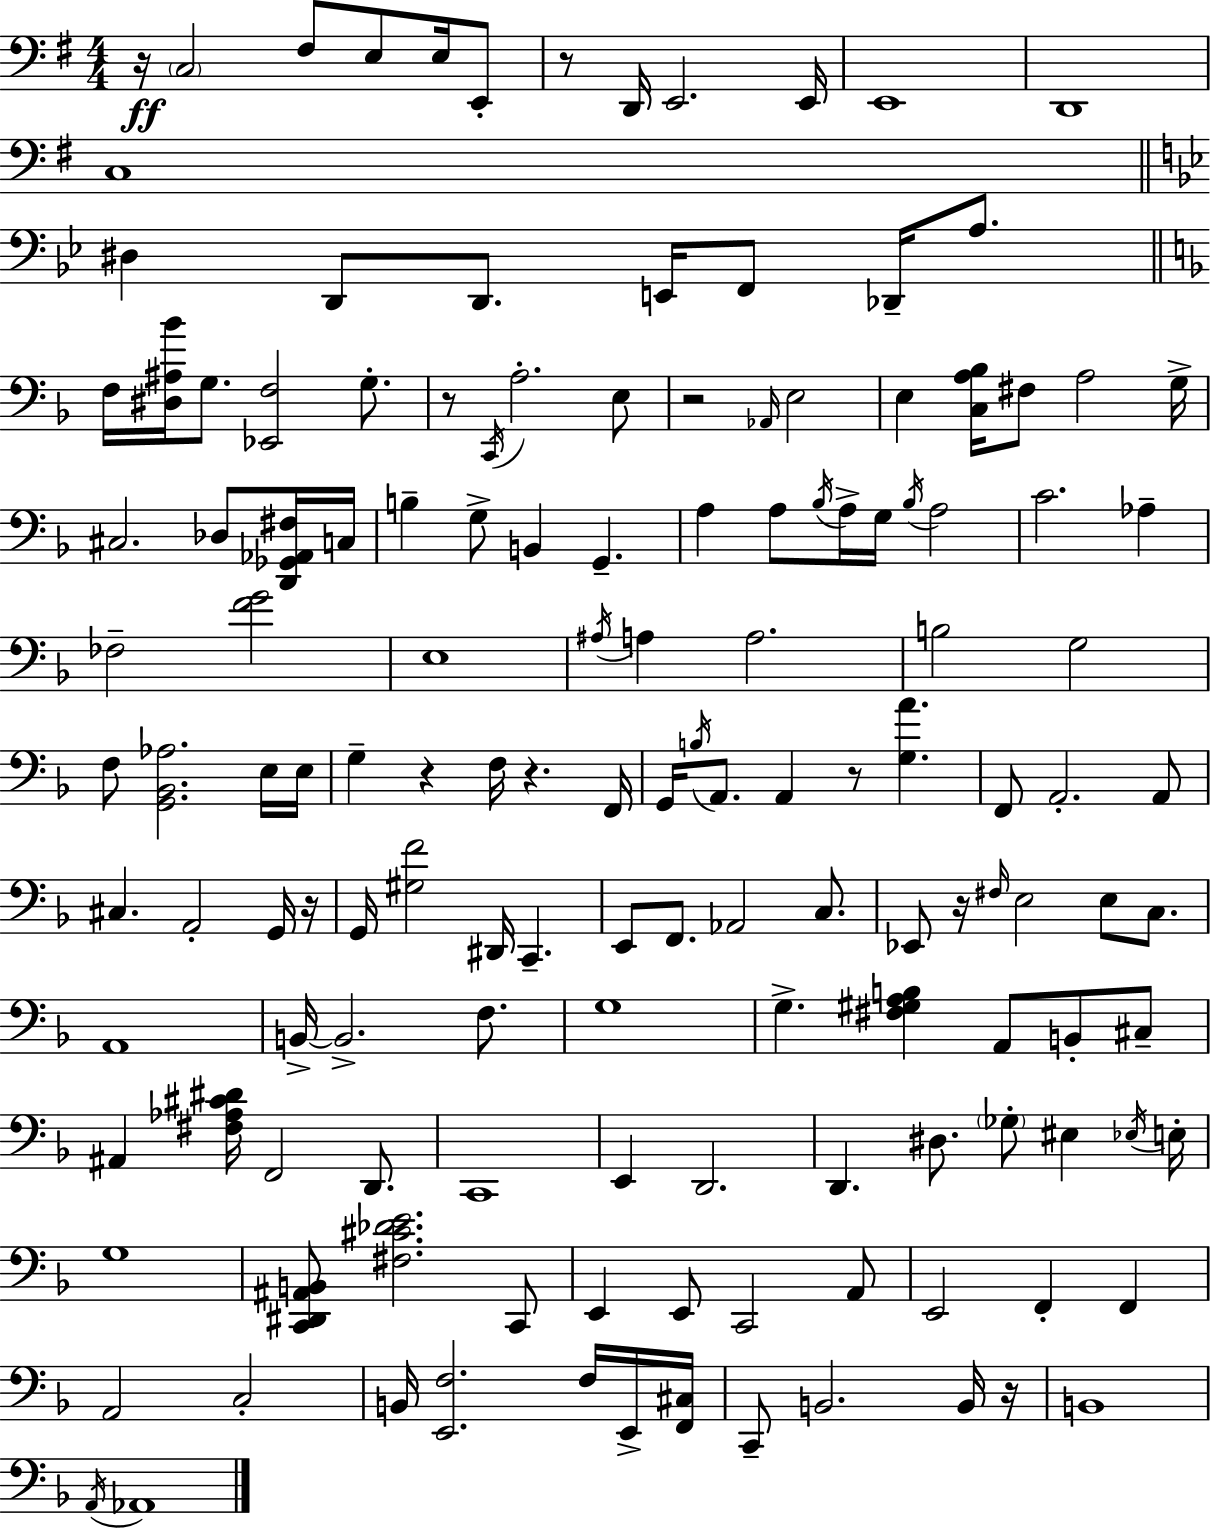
R/s C3/h F#3/e E3/e E3/s E2/e R/e D2/s E2/h. E2/s E2/w D2/w C3/w D#3/q D2/e D2/e. E2/s F2/e Db2/s A3/e. F3/s [D#3,A#3,Bb4]/s G3/e. [Eb2,F3]/h G3/e. R/e {C2/s} A3/h. E3/e R/h {Ab2/s} E3/h E3/q [C3,A3,Bb3]/s F#3/e A3/h G3/s C#3/h. Db3/e [D2,Gb2,Ab2,F#3]/s C3/s B3/q G3/e B2/q G2/q. A3/q A3/e {Bb3/s} A3/s G3/s {Bb3/s} A3/h C4/h. Ab3/q Fb3/h [F4,G4]/h E3/w {A#3/s} A3/q A3/h. B3/h G3/h F3/e [G2,Bb2,Ab3]/h. E3/s E3/s G3/q R/q F3/s R/q. F2/s G2/s {B3/s} A2/e. A2/q R/e [G3,A4]/q. F2/e A2/h. A2/e C#3/q. A2/h G2/s R/s G2/s [G#3,F4]/h D#2/s C2/q. E2/e F2/e. Ab2/h C3/e. Eb2/e R/s {F#3/s} E3/h E3/e C3/e. A2/w B2/s B2/h. F3/e. G3/w G3/q. [F#3,G#3,A3,B3]/q A2/e B2/e C#3/e A#2/q [F#3,Ab3,C#4,D#4]/s F2/h D2/e. C2/w E2/q D2/h. D2/q. D#3/e. Gb3/e E#3/q {Eb3/s} E3/s G3/w [C2,D#2,A#2,B2]/e [F#3,C#4,Db4,E4]/h. C2/e E2/q E2/e C2/h A2/e E2/h F2/q F2/q A2/h C3/h B2/s [E2,F3]/h. F3/s E2/s [F2,C#3]/s C2/e B2/h. B2/s R/s B2/w {A2/s} Ab2/w